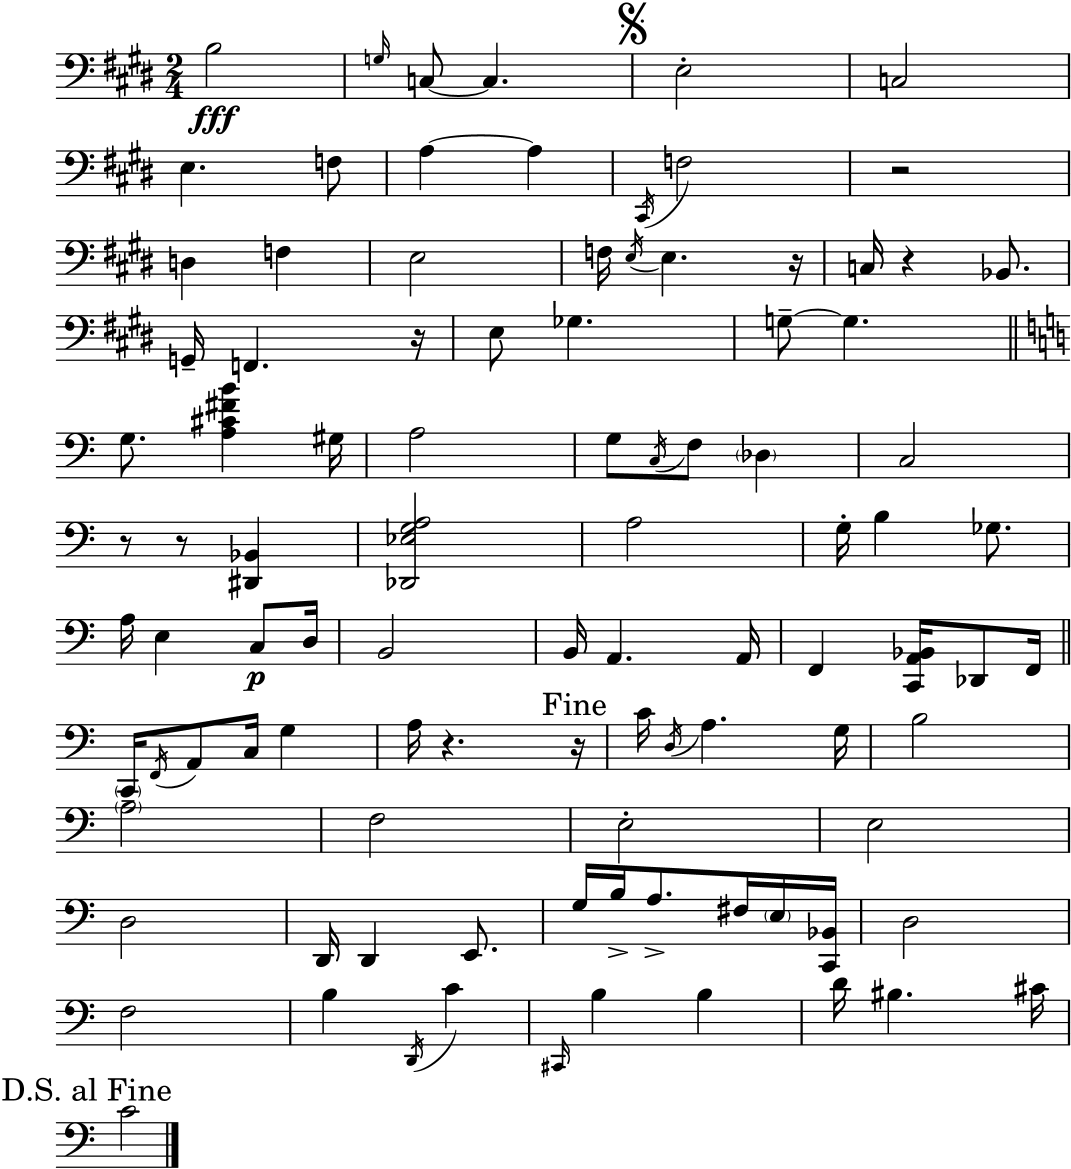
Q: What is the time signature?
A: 2/4